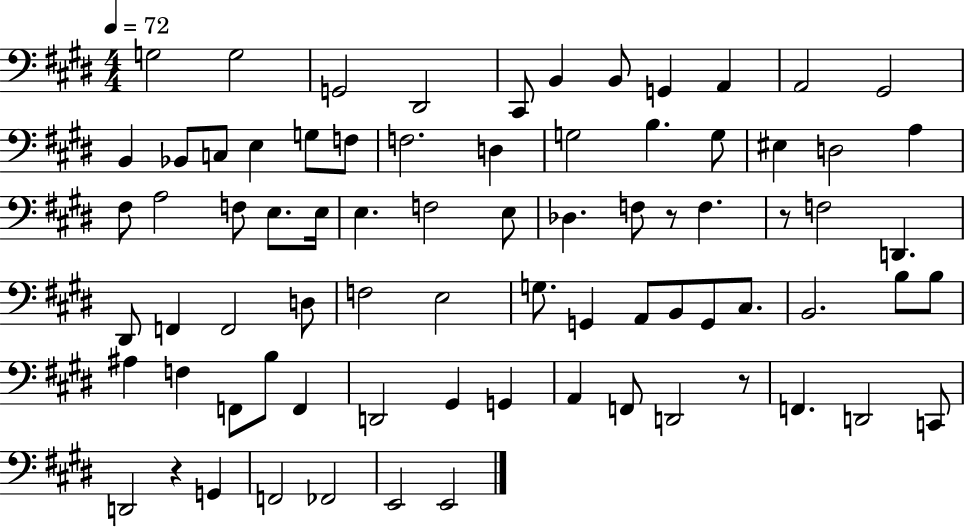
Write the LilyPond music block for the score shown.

{
  \clef bass
  \numericTimeSignature
  \time 4/4
  \key e \major
  \tempo 4 = 72
  g2 g2 | g,2 dis,2 | cis,8 b,4 b,8 g,4 a,4 | a,2 gis,2 | \break b,4 bes,8 c8 e4 g8 f8 | f2. d4 | g2 b4. g8 | eis4 d2 a4 | \break fis8 a2 f8 e8. e16 | e4. f2 e8 | des4. f8 r8 f4. | r8 f2 d,4. | \break dis,8 f,4 f,2 d8 | f2 e2 | g8. g,4 a,8 b,8 g,8 cis8. | b,2. b8 b8 | \break ais4 f4 f,8 b8 f,4 | d,2 gis,4 g,4 | a,4 f,8 d,2 r8 | f,4. d,2 c,8 | \break d,2 r4 g,4 | f,2 fes,2 | e,2 e,2 | \bar "|."
}